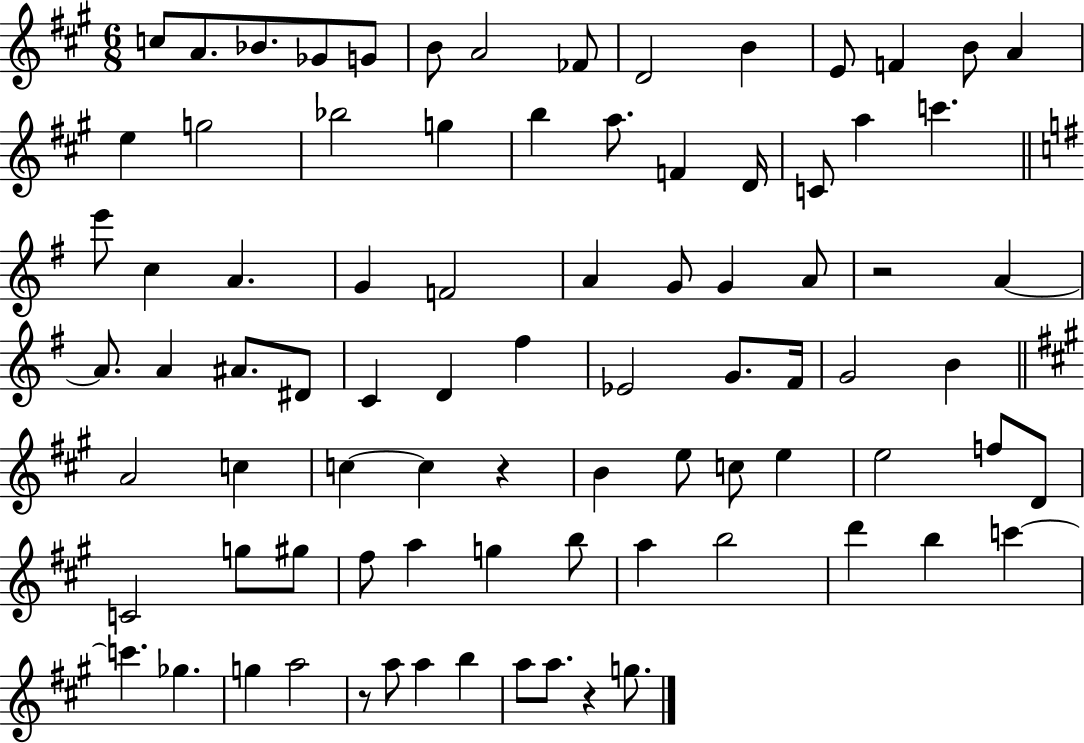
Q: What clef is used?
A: treble